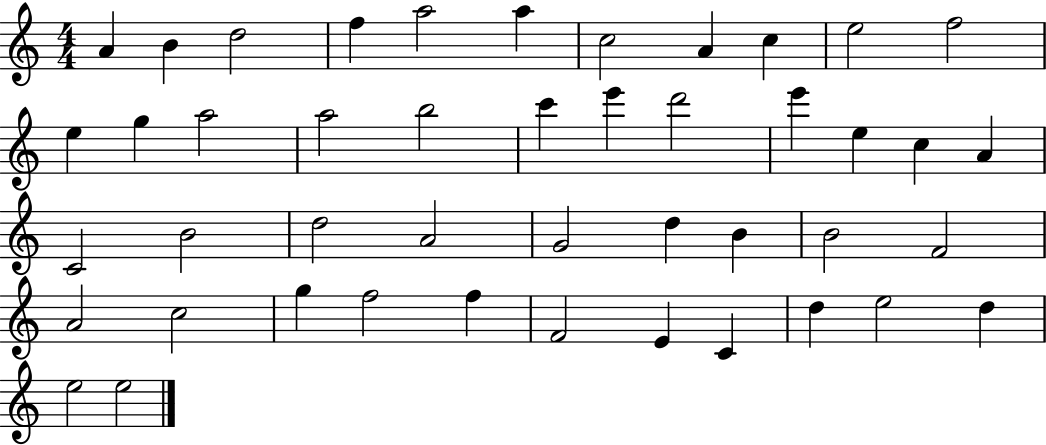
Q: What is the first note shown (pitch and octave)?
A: A4